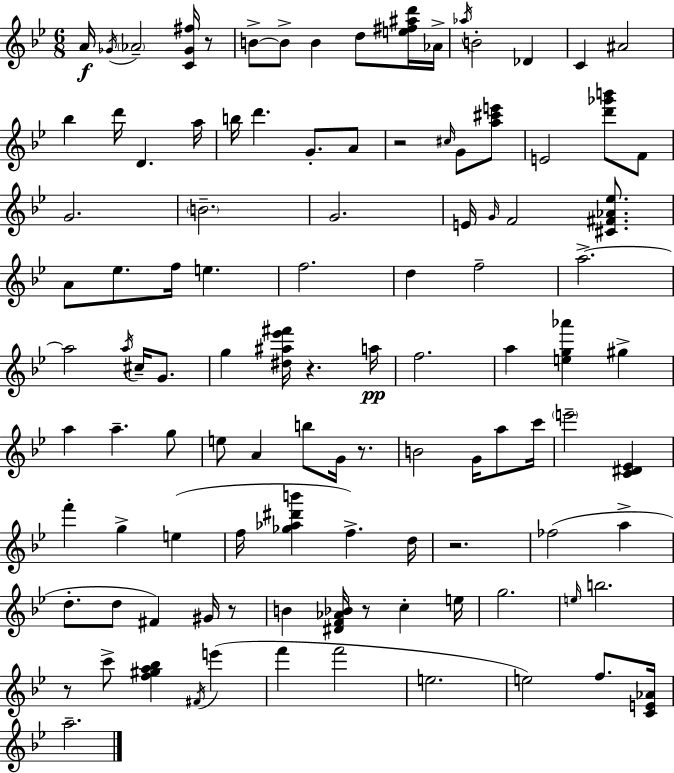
{
  \clef treble
  \numericTimeSignature
  \time 6/8
  \key g \minor
  a'16\f \acciaccatura { ges'16 } \parenthesize aes'2-- <c' ges' fis''>16 r8 | b'8->~ b'8-> b'4 d''8 <e'' fis'' ais'' d'''>16 aes'16-> | \acciaccatura { aes''16 } b'2-. des'4 | c'4 ais'2 | \break bes''4 d'''16 d'4. a''16 | b''16 d'''4. g'8.-. a'8 | r2 \grace { cis''16 } g'8 <a'' cis''' e'''>8 | e'2 <d''' ges''' b'''>8 f'8 | \break g'2. | \parenthesize b'2.-- | g'2. | e'16 \grace { g'16 } f'2 <cis' fis' aes' ees''>8. | \break a'8 ees''8. f''16 e''4. | f''2. | d''4 f''2-- | a''2.->~ | \break a''2 \acciaccatura { a''16 } cis''16-- g'8. | g''4 <dis'' ais'' ees''' fis'''>16 r4. a''16\pp | f''2. | a''4 <e'' g'' aes'''>4 gis''4-> | \break a''4 a''4.-- g''8 | e''8 a'4 b''8 g'16 r8. | b'2 g'16 a''8 c'''16 | \parenthesize e'''2-- <c' dis' ees'>4 | \break f'''4-. g''4-> e''4( | f''16 <ges'' aes'' dis''' b'''>4 f''4.->) d''16 | r2. | fes''2( a''4-> | \break d''8.-. d''8 fis'4) gis'16 r8 | b'4 <dis' f' aes' bes'>16 r8 c''4-. e''16 | g''2. | \grace { e''16 } b''2. | \break r8 c'''8-> <f'' gis'' a'' bes''>4 \acciaccatura { fis'16 }( e'''4 | f'''4 f'''2 | e''2. | e''2) f''8. <c' e' aes'>16 | \break a''2.-- | \bar "|."
}